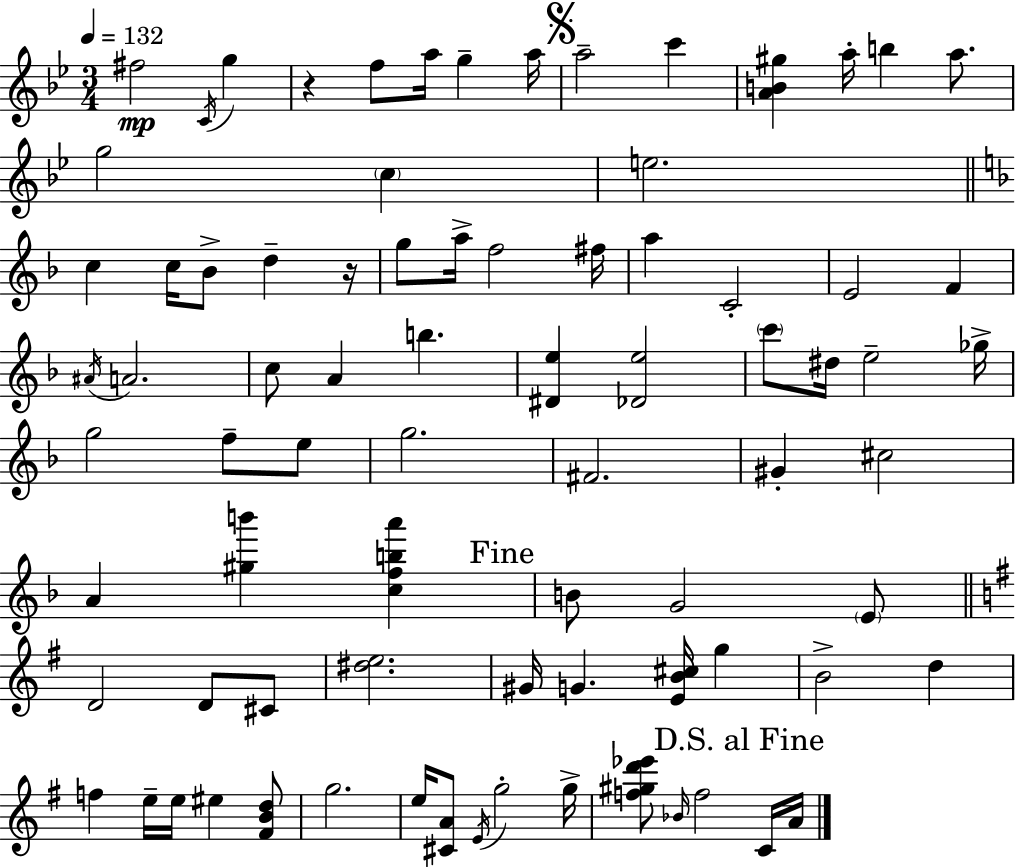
{
  \clef treble
  \numericTimeSignature
  \time 3/4
  \key bes \major
  \tempo 4 = 132
  fis''2\mp \acciaccatura { c'16 } g''4 | r4 f''8 a''16 g''4-- a''16 | \mark \markup { \musicglyph "scripts.segno" } a''2-- c'''4 | <a' b' gis''>4 a''16-. b''4 a''8. | \break g''2 \parenthesize c''4 | e''2. | \bar "||" \break \key f \major c''4 c''16 bes'8-> d''4-- r16 | g''8 a''16-> f''2 fis''16 | a''4 c'2-. | e'2 f'4 | \break \acciaccatura { ais'16 } a'2. | c''8 a'4 b''4. | <dis' e''>4 <des' e''>2 | \parenthesize c'''8 dis''16 e''2-- ges''16-> | \break g''2 f''8-- e''8 | g''2. | fis'2. | gis'4-. cis''2 | \break a'4 <gis'' b'''>4 <c'' f'' b'' a'''>4 | \once \override Score.RehearsalMark.break-visibility = #begin-of-line-invisible \once \override Score.RehearsalMark.self-alignment-X = #RIGHT \mark "Fine" b'8 g'2 \parenthesize e'8 | \bar "||" \break \key g \major d'2 d'8 cis'8 | <dis'' e''>2. | gis'16 g'4. <e' b' cis''>16 g''4 | b'2-> d''4 | \break f''4 e''16-- e''16 eis''4 <fis' b' d''>8 | g''2. | e''16 <cis' a'>8 \acciaccatura { e'16 } g''2-. g''16-> | <f'' gis'' d''' ees'''>8 \grace { bes'16 } f''2 c'16 a'16 | \break \once \override Score.RehearsalMark.break-visibility = #begin-of-line-invisible \once \override Score.RehearsalMark.self-alignment-X = #RIGHT \mark "D.S. al Fine" \bar "|."
}